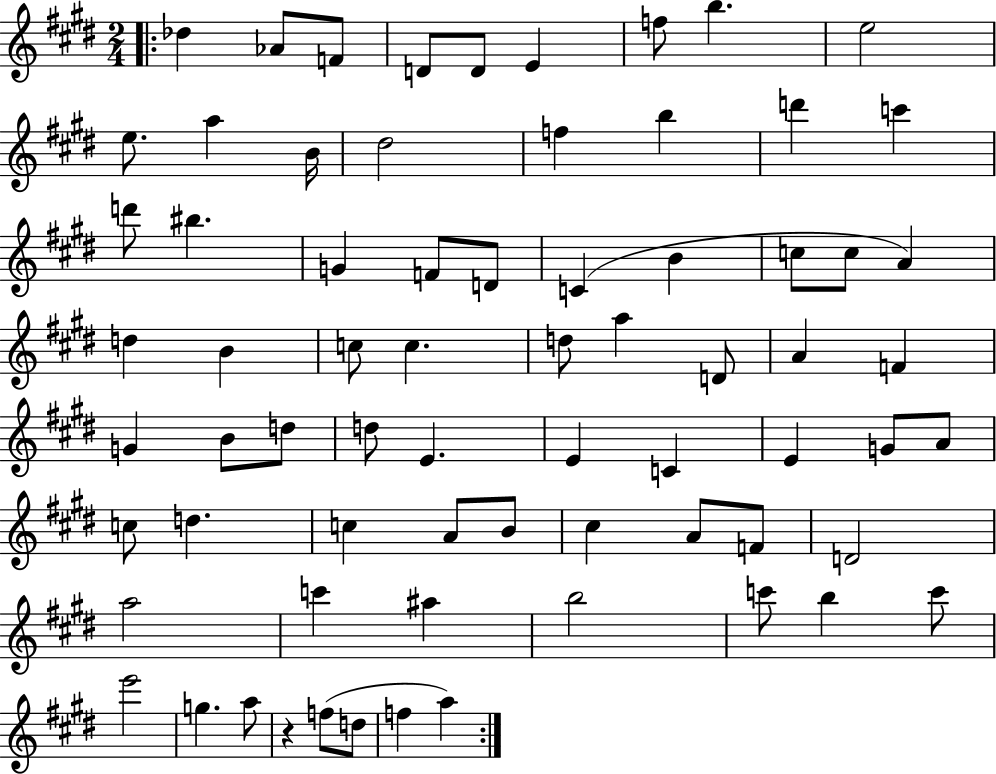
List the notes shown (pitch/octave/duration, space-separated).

Db5/q Ab4/e F4/e D4/e D4/e E4/q F5/e B5/q. E5/h E5/e. A5/q B4/s D#5/h F5/q B5/q D6/q C6/q D6/e B#5/q. G4/q F4/e D4/e C4/q B4/q C5/e C5/e A4/q D5/q B4/q C5/e C5/q. D5/e A5/q D4/e A4/q F4/q G4/q B4/e D5/e D5/e E4/q. E4/q C4/q E4/q G4/e A4/e C5/e D5/q. C5/q A4/e B4/e C#5/q A4/e F4/e D4/h A5/h C6/q A#5/q B5/h C6/e B5/q C6/e E6/h G5/q. A5/e R/q F5/e D5/e F5/q A5/q